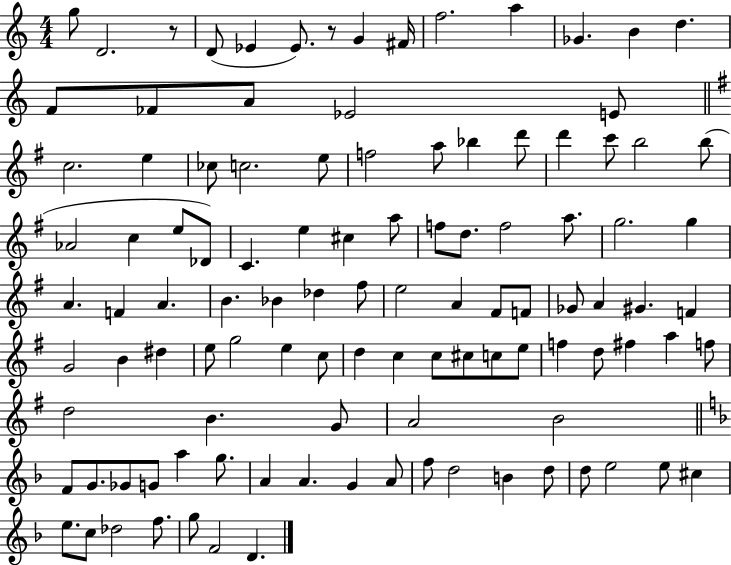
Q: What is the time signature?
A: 4/4